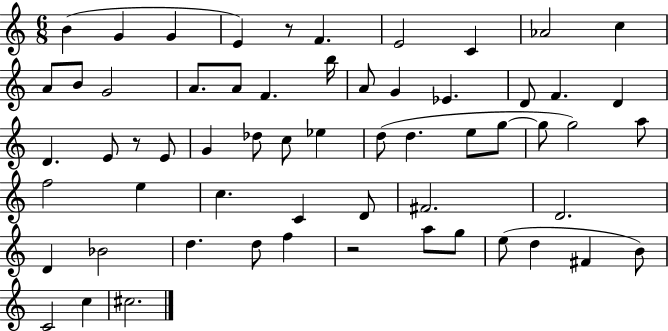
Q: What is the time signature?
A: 6/8